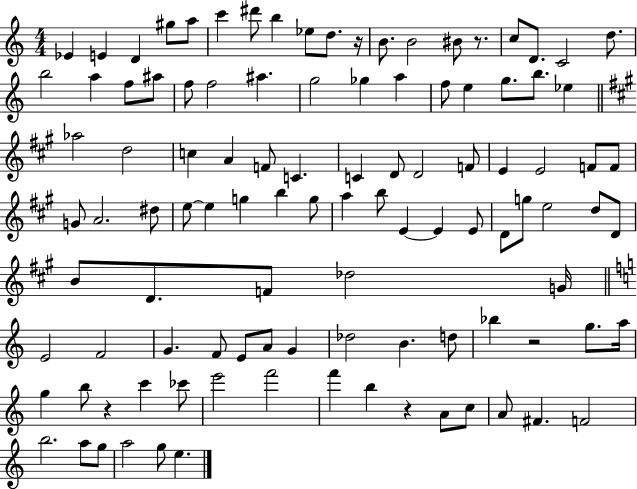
X:1
T:
M:4/4
L:1/8
K:C
_E2 =E2 D2 ^g a | c'2 ^d' b2 _e =d3/2 z/2 | B3/2 B4 ^B z3/2 | c D3/2 C4 d3/2 |
b4 a2 f ^a | f f4 ^a3 | g4 _g2 a2 | f e2 g3/2 b3/2 _e2 ||
K:A
_a4 d4 | =c2 A2 =F =C3 | =C2 D D4 =F | E2 E4 =F =F |
=G A6 ^d | e- e2 =g2 b2 =g | a2 b E2- E2 E | D =g e4 d D |
B D3/2 =F _d4 =G/2 ||
K:C
E4 F4 | G3 F E A G2 | _d4 B3 =d | _b2 z4 g3/2 a/2 |
g2 b z2 c'2 _c' | e'4 f'4 | f'2 b2 z2 A c | A ^F3 =F4 |
b6 a g | a4 g e3 |]